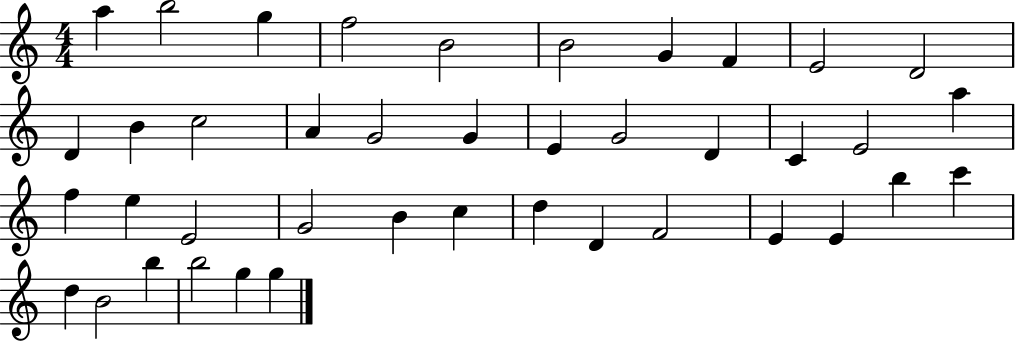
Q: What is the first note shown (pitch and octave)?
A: A5